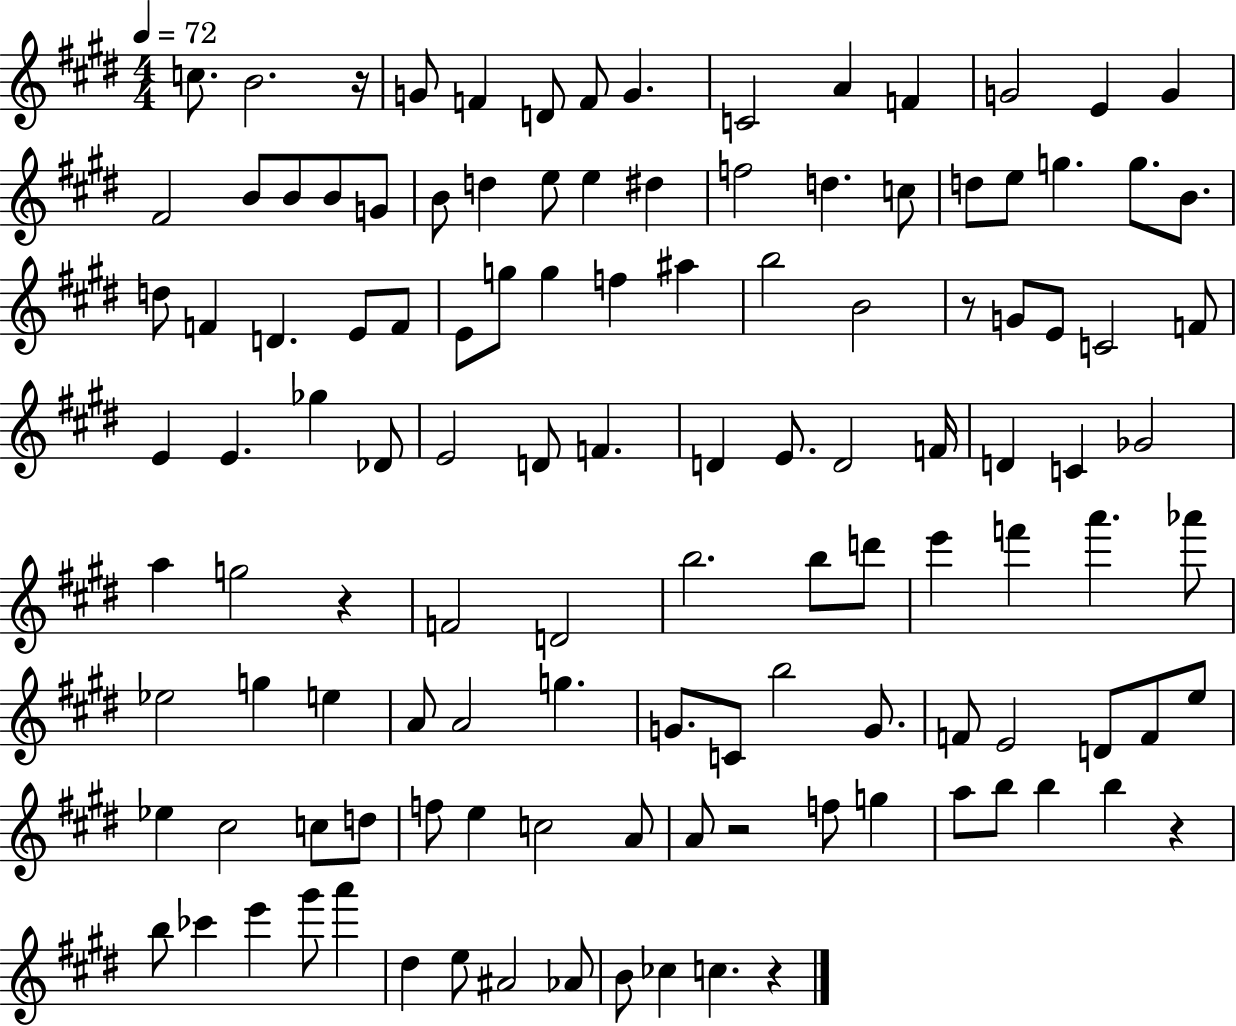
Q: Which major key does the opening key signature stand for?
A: E major